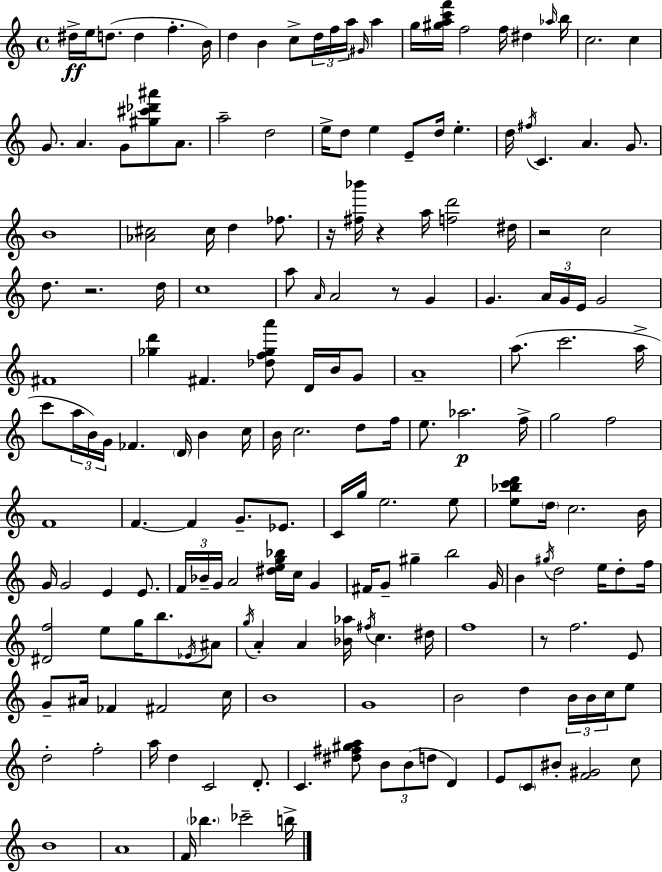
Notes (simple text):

D#5/s E5/s D5/e. D5/q F5/q. B4/s D5/q B4/q C5/e 3(D5/s F5/s A5/s) {G#4/s} A5/q G5/s [G#5,A5,C6,F6]/s F5/h F5/s D#5/q {Ab5/s} B5/s C5/h. C5/q G4/e. A4/q. G4/e [G#5,C#6,Db6,A#6]/e A4/e. A5/h D5/h E5/s D5/e E5/q E4/e D5/s E5/q. D5/s {F#5/s} C4/q. A4/q. G4/e. B4/w [Ab4,C#5]/h C#5/s D5/q Fb5/e. R/s [F#5,Bb6]/s R/q A5/s [F5,D6]/h D#5/s R/h C5/h D5/e. R/h. D5/s C5/w A5/e {A4/s} A4/h R/e G4/q G4/q. 3(A4/s G4/s E4/s) G4/h F#4/w [Gb5,D6]/q F#4/q. [Db5,F5,Gb5,A6]/e D4/s B4/s G4/e A4/w A5/e. C6/h. A5/s C6/e 3(A5/s B4/s G4/s) Fb4/q. D4/s B4/q C5/s B4/s C5/h. D5/e F5/s E5/e. Ab5/h. F5/s G5/h F5/h F4/w F4/q. F4/q G4/e. Eb4/e. C4/s G5/s E5/h. E5/e [E5,Bb5,C6,D6]/e D5/s C5/h. B4/s G4/s G4/h E4/q E4/e. 3(F4/s Bb4/s G4/s) A4/h [D#5,E5,G5,Bb5]/s C5/s G4/q F#4/s G4/e G#5/q B5/h G4/s B4/q {G#5/s} D5/h E5/s D5/e F5/s [D#4,F5]/h E5/e G5/s B5/e. {Eb4/s} A#4/e {G5/s} A4/q A4/q [Bb4,Ab5]/s {F#5/s} C5/q. D#5/s F5/w R/e F5/h. E4/e G4/e A#4/s Fb4/q F#4/h C5/s B4/w G4/w B4/h D5/q 3(B4/s B4/s C5/s) E5/e D5/h F5/h A5/s D5/q C4/h D4/e. C4/q. [D#5,F#5,G#5,A5]/e 3(B4/e B4/e D5/e) D4/q E4/e C4/e B#4/e [F4,G#4]/h C5/e B4/w A4/w F4/s Bb5/q. Cb6/h B5/s